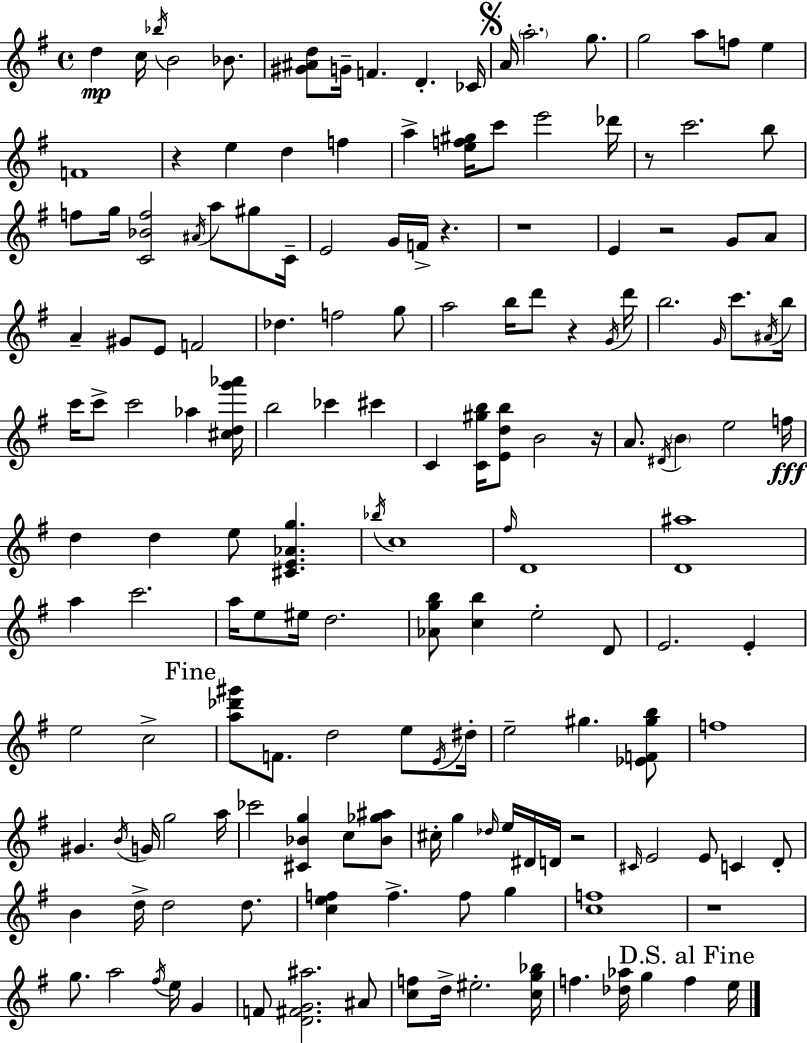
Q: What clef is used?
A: treble